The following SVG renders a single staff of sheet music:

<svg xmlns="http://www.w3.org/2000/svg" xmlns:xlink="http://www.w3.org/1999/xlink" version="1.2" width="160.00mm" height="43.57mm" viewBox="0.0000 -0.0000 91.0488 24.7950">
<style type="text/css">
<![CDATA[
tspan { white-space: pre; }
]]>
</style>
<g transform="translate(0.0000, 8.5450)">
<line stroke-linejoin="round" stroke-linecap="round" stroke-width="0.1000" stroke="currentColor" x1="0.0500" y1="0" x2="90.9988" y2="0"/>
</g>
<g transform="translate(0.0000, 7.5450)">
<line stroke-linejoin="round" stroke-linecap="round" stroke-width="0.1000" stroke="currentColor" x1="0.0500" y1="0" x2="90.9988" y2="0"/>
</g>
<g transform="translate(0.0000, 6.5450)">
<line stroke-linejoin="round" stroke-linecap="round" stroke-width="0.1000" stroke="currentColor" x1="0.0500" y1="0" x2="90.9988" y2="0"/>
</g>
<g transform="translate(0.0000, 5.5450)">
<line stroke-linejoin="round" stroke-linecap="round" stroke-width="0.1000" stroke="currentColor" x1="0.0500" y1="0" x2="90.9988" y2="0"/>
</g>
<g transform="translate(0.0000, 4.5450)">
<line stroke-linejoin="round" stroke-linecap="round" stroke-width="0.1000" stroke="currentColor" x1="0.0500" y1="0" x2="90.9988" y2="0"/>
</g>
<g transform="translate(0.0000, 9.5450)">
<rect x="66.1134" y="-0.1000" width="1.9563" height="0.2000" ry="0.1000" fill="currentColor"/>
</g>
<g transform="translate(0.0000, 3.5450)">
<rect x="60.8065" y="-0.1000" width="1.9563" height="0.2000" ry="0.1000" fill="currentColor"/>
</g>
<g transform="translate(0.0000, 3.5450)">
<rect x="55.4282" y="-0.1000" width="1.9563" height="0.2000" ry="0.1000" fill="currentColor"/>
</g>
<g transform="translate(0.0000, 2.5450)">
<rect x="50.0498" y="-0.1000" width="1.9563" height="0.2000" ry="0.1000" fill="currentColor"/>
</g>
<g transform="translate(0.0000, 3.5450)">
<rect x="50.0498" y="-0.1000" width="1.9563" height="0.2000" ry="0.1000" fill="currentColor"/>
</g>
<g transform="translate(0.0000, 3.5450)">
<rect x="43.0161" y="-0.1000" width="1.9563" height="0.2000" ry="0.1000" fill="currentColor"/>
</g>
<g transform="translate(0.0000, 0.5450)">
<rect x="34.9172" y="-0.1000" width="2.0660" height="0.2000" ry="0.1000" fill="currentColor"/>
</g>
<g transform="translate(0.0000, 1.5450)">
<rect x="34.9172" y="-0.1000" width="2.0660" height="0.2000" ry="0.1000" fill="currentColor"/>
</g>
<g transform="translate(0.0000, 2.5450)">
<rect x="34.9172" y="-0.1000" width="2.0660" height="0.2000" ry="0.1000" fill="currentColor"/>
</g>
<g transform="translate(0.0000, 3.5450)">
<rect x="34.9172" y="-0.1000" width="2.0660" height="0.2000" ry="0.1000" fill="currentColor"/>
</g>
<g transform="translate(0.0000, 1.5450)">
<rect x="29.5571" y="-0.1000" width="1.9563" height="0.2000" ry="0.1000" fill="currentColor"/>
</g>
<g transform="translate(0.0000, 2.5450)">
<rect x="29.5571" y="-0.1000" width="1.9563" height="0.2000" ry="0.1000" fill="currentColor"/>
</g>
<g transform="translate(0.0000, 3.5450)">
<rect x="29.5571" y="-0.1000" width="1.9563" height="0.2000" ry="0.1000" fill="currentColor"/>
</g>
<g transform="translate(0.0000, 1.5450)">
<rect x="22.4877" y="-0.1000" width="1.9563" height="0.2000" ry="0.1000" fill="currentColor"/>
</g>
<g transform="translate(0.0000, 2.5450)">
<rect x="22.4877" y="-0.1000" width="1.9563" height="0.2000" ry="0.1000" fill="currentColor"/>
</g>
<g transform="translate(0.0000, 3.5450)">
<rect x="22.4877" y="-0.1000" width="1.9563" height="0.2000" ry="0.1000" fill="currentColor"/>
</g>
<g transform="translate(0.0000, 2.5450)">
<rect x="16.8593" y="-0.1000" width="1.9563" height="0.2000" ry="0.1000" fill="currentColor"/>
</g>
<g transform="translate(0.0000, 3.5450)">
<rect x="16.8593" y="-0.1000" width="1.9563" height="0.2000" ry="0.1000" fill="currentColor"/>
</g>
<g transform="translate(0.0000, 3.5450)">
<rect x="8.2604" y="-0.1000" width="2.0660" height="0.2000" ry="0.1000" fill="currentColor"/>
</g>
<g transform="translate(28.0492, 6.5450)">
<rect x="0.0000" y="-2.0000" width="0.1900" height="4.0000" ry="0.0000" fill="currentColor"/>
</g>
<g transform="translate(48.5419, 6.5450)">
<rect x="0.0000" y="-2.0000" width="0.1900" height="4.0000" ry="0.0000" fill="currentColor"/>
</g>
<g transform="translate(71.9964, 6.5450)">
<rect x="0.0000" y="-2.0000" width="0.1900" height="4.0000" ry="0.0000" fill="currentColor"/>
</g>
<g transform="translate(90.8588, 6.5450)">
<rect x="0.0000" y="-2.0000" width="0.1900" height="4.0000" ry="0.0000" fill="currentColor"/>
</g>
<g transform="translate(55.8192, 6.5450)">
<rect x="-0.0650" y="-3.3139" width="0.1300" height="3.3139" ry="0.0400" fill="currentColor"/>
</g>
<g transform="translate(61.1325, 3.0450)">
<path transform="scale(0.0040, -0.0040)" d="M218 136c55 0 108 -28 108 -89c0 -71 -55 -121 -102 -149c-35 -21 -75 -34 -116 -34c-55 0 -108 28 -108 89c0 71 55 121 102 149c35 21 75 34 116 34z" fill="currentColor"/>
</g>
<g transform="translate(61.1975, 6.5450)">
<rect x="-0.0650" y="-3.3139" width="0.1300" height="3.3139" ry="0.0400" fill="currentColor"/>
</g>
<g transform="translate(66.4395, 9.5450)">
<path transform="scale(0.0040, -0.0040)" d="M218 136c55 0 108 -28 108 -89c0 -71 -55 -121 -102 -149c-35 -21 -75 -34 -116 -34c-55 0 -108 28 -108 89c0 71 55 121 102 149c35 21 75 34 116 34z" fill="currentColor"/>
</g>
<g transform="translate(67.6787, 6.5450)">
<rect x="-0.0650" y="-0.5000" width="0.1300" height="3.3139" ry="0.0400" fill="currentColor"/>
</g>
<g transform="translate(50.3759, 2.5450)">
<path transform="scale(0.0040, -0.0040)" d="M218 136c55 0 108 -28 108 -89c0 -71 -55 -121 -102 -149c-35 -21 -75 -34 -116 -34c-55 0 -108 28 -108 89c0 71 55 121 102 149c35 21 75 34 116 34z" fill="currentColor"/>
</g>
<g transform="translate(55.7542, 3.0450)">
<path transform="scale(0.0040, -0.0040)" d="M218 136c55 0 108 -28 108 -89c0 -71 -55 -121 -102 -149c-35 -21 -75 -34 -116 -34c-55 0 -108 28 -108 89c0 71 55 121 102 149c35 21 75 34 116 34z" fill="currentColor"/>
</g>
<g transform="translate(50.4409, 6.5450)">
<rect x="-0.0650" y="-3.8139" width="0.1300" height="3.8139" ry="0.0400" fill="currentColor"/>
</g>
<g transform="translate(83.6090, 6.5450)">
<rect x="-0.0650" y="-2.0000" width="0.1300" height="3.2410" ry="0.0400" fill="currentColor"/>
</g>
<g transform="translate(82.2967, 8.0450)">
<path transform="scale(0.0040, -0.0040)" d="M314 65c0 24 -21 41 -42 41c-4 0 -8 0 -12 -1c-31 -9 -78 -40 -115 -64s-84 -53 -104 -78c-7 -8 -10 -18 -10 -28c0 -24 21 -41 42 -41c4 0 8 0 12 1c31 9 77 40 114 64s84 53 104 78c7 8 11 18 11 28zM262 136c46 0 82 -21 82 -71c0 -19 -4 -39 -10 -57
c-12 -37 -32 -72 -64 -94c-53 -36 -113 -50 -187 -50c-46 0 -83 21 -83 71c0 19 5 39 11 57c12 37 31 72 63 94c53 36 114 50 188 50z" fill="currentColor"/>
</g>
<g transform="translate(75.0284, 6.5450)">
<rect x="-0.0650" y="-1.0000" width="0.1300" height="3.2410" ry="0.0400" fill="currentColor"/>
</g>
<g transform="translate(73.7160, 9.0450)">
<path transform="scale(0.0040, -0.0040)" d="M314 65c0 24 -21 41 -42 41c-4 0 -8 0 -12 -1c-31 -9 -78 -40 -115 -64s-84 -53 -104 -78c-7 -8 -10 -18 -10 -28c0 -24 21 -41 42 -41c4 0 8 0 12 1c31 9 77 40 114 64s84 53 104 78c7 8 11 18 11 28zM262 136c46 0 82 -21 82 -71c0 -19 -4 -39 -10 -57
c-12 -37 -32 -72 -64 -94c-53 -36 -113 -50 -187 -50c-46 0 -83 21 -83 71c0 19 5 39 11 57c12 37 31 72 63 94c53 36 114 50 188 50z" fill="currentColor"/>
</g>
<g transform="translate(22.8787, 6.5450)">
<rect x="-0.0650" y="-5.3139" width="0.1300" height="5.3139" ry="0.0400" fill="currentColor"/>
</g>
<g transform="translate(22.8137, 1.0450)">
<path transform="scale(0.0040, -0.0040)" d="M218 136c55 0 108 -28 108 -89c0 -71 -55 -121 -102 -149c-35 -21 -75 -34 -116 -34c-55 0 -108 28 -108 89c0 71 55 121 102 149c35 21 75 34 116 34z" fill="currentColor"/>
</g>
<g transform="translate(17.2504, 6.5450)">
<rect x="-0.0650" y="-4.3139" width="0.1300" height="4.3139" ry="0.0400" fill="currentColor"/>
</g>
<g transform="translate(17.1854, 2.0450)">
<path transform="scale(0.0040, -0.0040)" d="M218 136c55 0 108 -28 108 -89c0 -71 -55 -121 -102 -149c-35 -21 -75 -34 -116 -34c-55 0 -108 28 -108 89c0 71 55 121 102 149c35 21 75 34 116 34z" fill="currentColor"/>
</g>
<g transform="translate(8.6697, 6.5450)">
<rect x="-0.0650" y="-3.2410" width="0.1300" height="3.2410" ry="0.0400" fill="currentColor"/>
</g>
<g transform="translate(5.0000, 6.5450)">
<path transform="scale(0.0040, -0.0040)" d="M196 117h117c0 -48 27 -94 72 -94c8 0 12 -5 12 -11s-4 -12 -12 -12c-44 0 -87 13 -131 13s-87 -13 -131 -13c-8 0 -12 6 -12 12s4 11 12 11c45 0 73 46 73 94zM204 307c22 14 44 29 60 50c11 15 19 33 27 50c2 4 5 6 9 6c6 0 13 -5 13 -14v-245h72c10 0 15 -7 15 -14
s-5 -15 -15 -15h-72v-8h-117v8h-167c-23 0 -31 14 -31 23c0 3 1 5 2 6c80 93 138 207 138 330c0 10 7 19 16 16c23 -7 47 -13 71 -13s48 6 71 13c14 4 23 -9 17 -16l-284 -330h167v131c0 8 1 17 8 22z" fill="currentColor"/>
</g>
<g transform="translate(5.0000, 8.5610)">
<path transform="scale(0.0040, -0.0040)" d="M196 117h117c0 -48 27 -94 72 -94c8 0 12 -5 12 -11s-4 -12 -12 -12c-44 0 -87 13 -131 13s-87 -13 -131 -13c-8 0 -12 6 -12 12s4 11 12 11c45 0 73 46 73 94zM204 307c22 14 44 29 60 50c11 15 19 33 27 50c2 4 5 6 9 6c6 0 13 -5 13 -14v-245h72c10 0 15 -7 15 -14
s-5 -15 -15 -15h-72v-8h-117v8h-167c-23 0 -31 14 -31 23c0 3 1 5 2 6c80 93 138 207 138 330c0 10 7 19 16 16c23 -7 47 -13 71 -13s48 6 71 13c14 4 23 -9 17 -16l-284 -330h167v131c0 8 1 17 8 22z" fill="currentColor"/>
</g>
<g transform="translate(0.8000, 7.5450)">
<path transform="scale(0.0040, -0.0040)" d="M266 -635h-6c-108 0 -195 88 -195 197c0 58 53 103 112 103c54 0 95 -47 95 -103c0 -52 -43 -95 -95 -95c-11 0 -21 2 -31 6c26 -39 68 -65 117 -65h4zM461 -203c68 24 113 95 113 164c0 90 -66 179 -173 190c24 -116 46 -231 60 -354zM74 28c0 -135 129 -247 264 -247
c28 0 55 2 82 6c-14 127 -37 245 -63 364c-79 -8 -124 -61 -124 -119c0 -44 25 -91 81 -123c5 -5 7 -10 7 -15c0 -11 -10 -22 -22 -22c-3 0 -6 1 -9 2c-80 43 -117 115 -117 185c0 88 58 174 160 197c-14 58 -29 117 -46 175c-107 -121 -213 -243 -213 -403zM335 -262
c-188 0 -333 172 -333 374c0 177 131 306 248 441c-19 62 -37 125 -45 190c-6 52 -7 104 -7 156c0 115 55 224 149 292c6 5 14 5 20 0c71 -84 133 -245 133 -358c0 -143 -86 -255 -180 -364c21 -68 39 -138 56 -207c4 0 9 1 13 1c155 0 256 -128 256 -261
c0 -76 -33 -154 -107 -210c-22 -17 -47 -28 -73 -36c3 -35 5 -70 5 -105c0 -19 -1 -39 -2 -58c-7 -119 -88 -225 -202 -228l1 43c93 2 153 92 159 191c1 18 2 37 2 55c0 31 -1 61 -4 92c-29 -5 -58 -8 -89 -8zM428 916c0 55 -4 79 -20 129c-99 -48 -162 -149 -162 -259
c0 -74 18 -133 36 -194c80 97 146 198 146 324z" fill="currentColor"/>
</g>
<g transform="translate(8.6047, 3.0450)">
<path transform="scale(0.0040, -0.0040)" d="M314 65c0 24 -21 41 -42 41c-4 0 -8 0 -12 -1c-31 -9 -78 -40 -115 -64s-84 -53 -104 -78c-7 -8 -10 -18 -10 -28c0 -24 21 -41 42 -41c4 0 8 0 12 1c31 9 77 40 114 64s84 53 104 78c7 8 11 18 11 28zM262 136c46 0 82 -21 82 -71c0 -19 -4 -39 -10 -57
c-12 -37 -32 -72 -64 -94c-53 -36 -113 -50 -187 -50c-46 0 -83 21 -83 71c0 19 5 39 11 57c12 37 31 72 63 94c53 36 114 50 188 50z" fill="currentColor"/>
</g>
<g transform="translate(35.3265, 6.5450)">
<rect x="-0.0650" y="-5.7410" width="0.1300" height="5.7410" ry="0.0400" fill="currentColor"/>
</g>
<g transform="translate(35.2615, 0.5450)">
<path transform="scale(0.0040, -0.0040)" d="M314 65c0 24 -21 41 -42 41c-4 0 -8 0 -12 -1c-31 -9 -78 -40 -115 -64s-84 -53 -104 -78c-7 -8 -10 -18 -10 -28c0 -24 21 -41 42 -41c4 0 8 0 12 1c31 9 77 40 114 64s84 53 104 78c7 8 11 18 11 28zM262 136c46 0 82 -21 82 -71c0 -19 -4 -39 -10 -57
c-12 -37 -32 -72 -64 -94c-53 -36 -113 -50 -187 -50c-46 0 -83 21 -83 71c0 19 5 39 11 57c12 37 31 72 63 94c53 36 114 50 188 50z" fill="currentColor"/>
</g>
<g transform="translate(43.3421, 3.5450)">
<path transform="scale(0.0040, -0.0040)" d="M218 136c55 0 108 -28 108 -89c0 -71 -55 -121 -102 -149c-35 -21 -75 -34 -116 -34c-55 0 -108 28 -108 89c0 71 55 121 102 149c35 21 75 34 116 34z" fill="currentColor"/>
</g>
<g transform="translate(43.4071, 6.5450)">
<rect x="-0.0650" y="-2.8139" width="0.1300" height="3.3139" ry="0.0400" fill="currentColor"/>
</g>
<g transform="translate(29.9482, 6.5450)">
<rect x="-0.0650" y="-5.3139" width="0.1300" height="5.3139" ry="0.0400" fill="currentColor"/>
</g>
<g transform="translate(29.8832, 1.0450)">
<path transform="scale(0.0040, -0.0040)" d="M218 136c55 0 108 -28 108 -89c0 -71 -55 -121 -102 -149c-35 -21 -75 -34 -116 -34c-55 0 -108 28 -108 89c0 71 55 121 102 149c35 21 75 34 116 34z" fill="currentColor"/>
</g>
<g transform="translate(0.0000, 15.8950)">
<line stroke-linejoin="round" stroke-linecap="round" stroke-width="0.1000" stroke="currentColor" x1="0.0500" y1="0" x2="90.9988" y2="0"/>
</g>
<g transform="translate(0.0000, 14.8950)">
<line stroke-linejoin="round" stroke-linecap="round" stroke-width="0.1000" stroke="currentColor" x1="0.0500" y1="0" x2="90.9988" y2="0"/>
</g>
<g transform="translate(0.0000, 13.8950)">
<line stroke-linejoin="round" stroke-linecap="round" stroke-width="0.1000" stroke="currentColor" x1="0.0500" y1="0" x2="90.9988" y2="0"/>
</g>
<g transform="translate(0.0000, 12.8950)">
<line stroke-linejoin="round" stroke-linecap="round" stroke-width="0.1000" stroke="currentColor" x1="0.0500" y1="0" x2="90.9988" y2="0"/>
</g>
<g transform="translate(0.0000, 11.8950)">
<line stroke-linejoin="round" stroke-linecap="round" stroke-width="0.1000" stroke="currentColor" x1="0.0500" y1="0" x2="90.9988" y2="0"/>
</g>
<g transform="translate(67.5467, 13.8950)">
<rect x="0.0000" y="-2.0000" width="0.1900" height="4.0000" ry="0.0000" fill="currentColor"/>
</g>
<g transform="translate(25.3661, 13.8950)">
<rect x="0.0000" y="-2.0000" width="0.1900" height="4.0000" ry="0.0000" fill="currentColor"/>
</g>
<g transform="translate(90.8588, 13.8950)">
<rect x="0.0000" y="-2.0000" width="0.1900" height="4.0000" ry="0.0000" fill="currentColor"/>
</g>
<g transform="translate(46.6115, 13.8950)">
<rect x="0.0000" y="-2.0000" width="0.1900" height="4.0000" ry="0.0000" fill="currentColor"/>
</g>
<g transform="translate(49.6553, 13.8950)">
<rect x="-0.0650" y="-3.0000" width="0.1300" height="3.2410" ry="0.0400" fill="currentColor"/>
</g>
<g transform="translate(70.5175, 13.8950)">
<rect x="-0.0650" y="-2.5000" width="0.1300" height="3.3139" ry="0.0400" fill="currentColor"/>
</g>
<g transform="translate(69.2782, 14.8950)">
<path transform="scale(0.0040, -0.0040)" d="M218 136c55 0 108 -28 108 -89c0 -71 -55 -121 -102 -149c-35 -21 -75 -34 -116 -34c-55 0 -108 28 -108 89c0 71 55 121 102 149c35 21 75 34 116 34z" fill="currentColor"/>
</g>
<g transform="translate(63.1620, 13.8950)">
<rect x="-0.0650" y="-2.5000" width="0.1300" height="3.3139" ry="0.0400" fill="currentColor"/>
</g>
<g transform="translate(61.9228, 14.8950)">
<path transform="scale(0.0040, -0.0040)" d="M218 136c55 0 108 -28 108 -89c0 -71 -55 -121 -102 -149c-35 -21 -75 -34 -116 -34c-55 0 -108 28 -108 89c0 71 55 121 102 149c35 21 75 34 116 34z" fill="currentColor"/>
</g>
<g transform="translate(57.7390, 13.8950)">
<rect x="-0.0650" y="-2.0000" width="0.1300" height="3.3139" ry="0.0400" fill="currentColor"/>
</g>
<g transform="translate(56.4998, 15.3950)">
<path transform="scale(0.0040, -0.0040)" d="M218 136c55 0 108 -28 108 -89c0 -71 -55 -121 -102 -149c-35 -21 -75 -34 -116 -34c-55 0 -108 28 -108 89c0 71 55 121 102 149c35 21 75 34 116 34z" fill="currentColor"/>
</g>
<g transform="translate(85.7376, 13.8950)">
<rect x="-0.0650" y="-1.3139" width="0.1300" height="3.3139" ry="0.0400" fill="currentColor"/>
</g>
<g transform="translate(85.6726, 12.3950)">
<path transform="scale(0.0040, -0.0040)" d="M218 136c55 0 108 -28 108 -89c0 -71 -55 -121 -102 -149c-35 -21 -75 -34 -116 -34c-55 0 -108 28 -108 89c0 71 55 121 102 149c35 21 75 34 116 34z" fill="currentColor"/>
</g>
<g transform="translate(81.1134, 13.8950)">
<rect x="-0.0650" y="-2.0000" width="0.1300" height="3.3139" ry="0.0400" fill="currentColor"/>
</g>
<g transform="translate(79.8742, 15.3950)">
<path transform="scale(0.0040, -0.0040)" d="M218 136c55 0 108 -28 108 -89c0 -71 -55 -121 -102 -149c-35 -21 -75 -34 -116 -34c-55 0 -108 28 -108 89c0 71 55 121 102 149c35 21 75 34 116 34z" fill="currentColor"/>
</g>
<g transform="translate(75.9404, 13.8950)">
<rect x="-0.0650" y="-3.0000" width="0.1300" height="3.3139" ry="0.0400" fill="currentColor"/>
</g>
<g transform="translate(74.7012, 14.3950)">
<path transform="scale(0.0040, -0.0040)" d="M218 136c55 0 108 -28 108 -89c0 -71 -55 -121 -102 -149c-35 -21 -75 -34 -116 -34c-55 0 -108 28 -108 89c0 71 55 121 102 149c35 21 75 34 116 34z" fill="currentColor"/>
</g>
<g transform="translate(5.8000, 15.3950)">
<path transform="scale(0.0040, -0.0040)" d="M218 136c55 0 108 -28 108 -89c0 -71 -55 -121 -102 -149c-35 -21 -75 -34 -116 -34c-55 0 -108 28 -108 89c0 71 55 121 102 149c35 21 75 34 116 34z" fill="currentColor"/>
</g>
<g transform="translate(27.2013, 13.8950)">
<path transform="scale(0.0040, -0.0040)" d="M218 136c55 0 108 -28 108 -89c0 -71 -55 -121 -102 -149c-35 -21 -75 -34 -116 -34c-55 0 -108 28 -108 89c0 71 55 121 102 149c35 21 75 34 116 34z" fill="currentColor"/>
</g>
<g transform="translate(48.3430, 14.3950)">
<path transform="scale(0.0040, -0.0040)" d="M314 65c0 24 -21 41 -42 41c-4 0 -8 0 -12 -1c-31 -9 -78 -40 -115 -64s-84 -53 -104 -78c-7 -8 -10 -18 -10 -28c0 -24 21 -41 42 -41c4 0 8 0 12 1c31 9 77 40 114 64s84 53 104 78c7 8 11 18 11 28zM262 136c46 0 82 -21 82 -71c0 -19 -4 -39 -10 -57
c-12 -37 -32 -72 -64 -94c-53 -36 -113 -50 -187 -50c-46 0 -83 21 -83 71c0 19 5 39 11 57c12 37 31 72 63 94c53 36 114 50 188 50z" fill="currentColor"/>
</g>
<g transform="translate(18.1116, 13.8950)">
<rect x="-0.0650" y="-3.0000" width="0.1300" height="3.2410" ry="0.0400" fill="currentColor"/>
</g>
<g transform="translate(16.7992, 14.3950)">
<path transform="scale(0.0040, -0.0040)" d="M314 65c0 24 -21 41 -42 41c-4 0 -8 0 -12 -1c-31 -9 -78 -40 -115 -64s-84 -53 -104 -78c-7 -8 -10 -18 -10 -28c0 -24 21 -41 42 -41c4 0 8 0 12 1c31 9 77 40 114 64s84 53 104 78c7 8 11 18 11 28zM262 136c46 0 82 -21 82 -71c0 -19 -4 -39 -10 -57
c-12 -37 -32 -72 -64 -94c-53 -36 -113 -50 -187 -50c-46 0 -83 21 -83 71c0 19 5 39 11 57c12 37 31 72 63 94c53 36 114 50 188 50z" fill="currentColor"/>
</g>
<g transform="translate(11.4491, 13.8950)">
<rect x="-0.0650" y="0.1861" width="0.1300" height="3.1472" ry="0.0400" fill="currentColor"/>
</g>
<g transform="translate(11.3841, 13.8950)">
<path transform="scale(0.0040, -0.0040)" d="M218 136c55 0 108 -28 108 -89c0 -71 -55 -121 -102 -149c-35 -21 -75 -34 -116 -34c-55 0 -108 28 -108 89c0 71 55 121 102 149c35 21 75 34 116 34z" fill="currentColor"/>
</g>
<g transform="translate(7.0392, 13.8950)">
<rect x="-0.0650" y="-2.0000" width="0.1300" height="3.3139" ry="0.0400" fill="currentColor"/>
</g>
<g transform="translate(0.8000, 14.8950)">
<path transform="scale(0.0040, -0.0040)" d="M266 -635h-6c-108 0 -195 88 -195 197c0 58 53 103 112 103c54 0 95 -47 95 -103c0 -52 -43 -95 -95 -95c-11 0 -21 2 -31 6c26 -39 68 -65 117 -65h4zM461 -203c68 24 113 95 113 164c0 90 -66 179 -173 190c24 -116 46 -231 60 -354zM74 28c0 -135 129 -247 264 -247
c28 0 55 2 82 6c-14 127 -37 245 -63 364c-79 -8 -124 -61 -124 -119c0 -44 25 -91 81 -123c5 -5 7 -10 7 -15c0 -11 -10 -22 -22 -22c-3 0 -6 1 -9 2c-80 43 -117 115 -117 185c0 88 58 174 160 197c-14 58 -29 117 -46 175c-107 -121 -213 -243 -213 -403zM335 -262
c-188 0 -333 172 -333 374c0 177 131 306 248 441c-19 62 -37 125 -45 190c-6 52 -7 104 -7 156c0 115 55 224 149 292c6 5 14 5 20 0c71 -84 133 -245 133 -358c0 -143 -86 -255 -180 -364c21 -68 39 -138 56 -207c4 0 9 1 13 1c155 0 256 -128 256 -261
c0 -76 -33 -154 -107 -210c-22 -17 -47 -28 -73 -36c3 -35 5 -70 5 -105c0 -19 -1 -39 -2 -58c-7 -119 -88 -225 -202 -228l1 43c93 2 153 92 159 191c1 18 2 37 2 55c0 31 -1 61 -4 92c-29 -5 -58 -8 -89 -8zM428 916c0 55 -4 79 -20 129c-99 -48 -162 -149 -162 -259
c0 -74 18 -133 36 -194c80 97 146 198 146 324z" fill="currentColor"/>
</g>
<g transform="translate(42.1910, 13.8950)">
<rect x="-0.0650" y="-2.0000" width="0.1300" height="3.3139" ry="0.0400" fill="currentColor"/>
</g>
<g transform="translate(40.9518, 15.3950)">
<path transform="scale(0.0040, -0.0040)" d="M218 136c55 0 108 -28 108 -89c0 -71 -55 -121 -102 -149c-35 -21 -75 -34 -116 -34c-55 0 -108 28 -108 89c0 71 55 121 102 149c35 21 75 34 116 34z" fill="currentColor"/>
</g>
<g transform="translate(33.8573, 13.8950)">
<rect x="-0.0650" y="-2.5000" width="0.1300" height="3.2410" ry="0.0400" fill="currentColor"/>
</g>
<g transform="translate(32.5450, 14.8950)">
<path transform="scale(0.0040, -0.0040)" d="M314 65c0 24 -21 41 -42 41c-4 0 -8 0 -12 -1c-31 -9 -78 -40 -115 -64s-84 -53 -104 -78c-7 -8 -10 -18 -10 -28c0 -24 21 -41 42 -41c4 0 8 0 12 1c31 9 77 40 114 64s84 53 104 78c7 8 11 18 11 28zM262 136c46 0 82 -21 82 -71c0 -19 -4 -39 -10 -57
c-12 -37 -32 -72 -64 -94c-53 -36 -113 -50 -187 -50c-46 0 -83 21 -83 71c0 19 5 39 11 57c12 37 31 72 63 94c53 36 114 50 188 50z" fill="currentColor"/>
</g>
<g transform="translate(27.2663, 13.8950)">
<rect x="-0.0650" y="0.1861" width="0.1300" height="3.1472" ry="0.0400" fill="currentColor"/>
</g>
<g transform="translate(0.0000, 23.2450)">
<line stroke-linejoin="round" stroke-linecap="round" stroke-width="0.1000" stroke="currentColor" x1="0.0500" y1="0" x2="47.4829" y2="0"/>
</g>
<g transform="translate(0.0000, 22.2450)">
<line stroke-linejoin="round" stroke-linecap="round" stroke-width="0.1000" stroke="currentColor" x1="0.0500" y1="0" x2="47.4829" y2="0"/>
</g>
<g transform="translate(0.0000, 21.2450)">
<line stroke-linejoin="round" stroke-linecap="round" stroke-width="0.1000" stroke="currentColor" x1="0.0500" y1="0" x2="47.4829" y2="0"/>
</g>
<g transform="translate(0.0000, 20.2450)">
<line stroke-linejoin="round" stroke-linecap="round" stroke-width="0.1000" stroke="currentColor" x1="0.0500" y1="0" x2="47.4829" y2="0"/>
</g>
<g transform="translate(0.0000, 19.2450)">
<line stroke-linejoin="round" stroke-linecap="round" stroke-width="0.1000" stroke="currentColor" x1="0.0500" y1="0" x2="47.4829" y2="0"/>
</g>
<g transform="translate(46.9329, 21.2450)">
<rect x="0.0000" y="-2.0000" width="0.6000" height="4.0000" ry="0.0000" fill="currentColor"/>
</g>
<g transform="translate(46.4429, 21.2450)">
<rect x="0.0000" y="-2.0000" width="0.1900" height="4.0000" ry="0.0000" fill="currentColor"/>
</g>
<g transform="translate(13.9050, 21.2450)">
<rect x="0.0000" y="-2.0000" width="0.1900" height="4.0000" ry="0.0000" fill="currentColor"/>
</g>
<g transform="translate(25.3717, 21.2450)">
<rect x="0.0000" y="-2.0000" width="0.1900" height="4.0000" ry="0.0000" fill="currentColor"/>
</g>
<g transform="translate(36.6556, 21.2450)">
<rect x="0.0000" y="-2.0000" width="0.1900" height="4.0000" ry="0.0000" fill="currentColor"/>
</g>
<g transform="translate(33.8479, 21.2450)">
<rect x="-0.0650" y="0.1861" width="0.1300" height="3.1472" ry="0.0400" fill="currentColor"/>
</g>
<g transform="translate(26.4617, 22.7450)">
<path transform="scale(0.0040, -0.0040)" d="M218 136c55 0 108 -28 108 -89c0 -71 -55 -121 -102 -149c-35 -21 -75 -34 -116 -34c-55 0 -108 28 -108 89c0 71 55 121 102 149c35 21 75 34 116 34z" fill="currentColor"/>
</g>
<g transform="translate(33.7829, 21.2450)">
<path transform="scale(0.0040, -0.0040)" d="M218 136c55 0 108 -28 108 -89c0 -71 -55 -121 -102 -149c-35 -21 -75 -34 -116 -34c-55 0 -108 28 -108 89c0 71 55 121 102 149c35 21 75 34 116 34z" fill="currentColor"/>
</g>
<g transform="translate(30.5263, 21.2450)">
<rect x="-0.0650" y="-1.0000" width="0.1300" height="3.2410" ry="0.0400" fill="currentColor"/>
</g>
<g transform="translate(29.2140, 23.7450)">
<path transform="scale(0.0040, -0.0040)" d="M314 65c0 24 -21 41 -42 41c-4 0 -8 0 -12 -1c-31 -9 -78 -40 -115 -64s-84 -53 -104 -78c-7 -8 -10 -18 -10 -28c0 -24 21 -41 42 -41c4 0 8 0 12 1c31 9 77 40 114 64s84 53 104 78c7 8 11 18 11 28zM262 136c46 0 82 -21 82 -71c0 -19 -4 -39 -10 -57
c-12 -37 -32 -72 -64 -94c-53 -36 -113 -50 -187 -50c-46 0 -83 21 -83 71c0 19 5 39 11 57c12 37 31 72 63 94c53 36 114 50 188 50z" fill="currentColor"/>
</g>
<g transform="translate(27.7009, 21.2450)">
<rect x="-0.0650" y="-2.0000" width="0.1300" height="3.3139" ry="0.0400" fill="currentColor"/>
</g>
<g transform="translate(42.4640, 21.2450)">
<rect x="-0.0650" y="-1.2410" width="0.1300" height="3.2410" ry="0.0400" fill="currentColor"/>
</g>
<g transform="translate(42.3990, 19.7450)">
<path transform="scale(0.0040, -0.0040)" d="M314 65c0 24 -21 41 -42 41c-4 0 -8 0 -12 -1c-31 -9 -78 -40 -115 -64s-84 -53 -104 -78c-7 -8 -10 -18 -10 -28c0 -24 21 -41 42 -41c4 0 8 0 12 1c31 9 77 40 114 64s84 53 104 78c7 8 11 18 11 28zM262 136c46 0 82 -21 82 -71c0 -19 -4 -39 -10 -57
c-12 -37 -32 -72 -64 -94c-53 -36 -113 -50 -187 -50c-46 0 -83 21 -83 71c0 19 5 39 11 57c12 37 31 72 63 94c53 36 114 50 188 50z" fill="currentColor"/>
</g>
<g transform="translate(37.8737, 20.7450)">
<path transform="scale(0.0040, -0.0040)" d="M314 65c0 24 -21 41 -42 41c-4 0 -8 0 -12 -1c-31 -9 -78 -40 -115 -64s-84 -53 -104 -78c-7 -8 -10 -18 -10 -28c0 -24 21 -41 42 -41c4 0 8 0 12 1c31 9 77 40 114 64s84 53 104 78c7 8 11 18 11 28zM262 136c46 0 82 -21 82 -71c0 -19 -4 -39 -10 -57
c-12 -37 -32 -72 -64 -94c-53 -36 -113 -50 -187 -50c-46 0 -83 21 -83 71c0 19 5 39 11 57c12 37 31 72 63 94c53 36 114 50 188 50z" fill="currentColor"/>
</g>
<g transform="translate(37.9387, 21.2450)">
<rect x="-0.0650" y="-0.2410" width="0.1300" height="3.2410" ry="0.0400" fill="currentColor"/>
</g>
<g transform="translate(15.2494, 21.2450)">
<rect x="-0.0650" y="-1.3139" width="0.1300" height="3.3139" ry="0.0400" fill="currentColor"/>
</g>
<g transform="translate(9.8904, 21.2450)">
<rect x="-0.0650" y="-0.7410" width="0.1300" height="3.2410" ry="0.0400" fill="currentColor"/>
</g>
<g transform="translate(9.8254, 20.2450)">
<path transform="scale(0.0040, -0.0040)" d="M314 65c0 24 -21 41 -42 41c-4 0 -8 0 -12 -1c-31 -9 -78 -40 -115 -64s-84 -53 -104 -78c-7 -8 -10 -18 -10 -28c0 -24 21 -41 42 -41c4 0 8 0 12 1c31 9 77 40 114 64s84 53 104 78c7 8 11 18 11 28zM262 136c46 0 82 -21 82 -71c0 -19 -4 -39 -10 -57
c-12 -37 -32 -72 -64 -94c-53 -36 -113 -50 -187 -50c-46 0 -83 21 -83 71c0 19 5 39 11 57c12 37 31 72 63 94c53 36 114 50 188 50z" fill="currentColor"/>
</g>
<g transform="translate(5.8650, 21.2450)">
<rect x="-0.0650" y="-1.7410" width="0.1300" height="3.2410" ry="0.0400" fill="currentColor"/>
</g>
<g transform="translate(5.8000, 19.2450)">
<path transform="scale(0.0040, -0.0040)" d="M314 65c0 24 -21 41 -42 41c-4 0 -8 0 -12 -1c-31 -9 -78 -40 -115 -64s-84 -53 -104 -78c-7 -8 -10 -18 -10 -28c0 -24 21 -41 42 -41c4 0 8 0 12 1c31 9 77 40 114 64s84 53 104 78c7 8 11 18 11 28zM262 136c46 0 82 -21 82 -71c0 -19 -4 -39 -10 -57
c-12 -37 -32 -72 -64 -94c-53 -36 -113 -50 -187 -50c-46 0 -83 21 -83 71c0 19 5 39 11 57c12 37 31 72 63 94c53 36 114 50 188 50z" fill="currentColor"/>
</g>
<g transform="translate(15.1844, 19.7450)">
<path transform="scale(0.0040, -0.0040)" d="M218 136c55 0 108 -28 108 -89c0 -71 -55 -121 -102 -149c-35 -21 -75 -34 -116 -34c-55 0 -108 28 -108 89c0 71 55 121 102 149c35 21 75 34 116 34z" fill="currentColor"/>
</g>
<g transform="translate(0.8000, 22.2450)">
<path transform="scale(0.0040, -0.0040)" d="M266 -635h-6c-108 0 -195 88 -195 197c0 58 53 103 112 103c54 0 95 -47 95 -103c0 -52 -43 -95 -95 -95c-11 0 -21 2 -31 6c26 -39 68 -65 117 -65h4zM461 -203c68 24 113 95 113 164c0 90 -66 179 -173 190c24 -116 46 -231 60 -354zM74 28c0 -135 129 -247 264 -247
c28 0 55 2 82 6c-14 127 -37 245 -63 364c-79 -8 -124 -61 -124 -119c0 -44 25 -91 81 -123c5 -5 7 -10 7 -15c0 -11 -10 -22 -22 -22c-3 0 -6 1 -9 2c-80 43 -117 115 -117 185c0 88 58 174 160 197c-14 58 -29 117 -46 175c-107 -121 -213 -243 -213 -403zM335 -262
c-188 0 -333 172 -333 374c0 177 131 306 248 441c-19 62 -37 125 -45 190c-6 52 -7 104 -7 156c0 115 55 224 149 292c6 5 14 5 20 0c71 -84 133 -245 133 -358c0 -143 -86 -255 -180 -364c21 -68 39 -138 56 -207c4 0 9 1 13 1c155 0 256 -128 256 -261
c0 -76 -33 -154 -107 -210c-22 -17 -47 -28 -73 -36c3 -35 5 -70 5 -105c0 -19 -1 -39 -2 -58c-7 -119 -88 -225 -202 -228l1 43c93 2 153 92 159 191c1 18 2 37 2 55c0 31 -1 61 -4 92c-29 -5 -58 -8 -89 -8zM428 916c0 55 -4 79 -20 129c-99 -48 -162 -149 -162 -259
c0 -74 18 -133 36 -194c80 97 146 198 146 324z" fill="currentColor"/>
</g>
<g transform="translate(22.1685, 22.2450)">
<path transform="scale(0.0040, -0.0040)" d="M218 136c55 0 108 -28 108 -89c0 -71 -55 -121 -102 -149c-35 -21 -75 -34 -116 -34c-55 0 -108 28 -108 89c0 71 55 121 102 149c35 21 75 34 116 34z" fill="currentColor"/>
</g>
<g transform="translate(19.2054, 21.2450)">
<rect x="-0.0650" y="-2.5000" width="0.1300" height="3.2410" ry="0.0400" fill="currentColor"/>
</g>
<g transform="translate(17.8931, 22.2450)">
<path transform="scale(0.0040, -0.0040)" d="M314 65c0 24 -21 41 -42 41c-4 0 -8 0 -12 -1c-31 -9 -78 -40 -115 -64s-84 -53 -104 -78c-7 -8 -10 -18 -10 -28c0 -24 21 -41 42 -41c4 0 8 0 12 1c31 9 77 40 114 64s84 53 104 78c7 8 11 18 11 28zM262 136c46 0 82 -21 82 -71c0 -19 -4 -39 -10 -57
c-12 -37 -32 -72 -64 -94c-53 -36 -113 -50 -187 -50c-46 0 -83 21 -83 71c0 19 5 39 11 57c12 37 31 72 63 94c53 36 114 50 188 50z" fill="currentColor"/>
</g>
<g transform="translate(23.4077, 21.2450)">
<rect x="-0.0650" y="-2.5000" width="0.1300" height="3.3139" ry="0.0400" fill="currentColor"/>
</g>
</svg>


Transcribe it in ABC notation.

X:1
T:
M:4/4
L:1/8
K:C
b4 d'2 f'2 | f'2 g'4 a2 | c'2 b2 b2 C2 | D4 F4 |
F2 B2 A4 | B2 G4 F2 | A4 F2 G2 | G2 A2 F2 e2 |
f4 d4 | e2 G4 G2 | F2 D4 B2 | c4 e4 |]